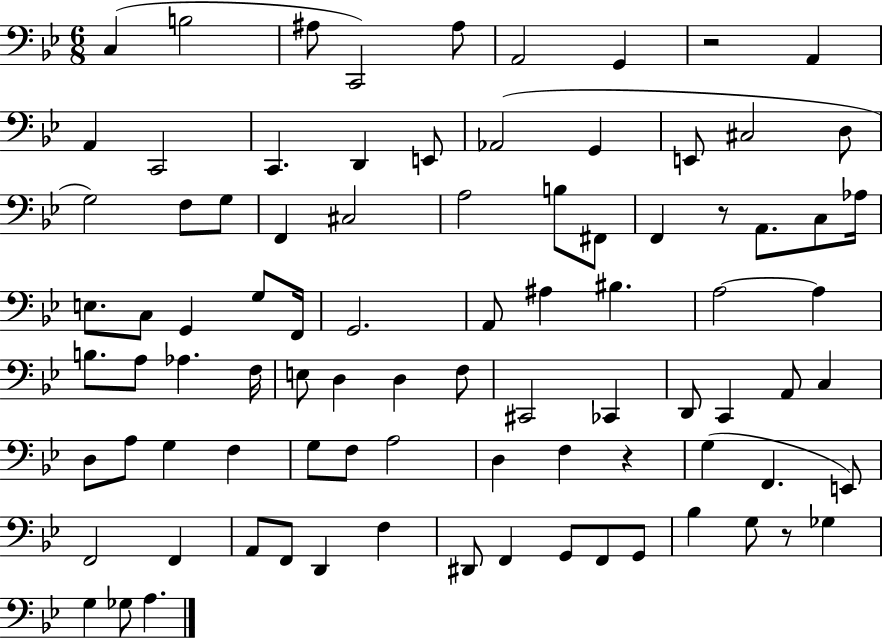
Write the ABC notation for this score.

X:1
T:
M:6/8
L:1/8
K:Bb clef=bass
(C,2 =B,4 | ^A, C,,4) ^A, | A,,4 G,,2 | z4 A,,2 |
A,,2 C,,4 | C,,3 D,,2 =E,, | (_A,,4 G,,2 | =E,, ^C,4 D, |
G,4) F, G, | F,,2 ^C,4 | A,4 =B, ^F,, | F,,2 z A,,3/2 C, _A,/2 |
=E,3/2 C, G,,2 G, F,,/2 | G,,6 | A,, ^A,2 ^B,3 | A,4- A,2 |
=B,3/2 A, _A,3 F,/2 | =E, D,2 D,2 F, | ^C,,4 _C,,2 | D,, C,,2 A,, C,2 |
D, A, G,2 F,2 | G, F, A,4 | D,2 F,2 z2 | (G,2 F,,3 =E,,) |
F,,4 F,,2 | A,, F,, D,,2 F,2 | ^D,, F,,2 G,, F,, G,, | B,2 G, z _G,2 |
G,2 _G, A,3 |]